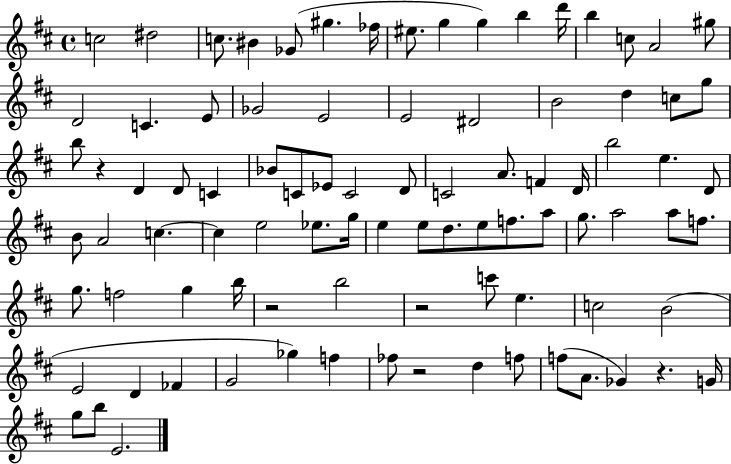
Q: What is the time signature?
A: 4/4